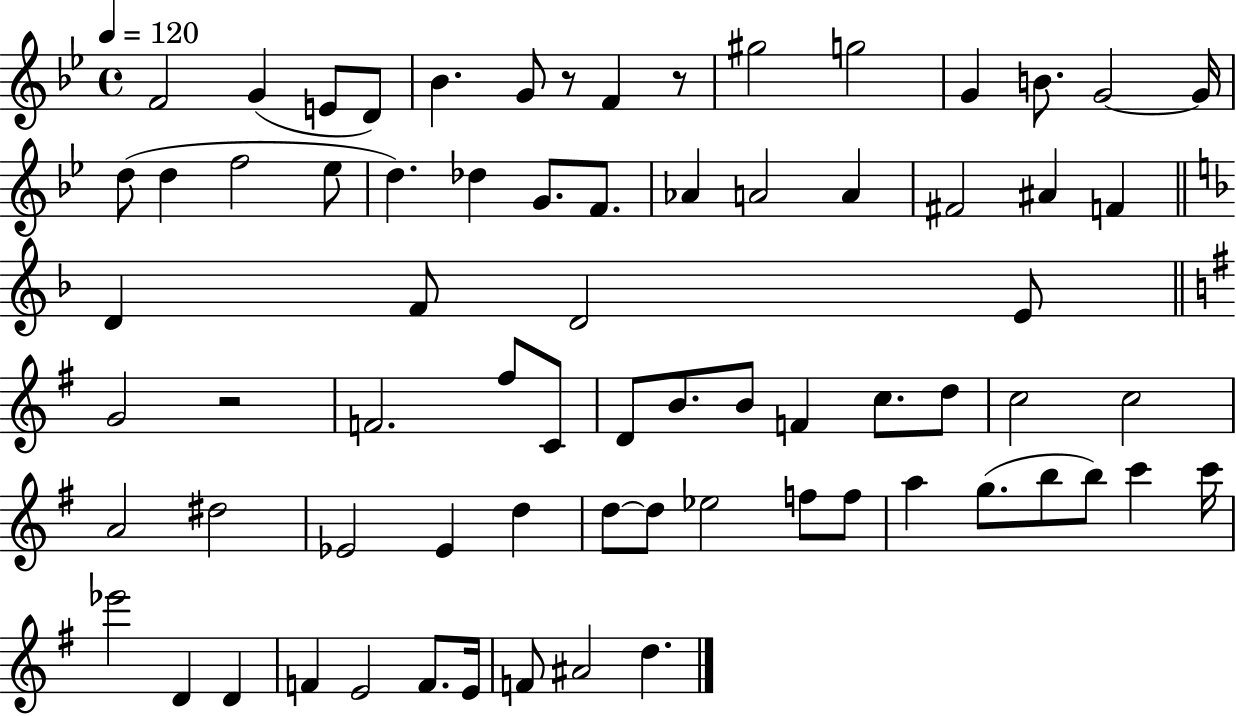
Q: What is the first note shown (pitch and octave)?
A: F4